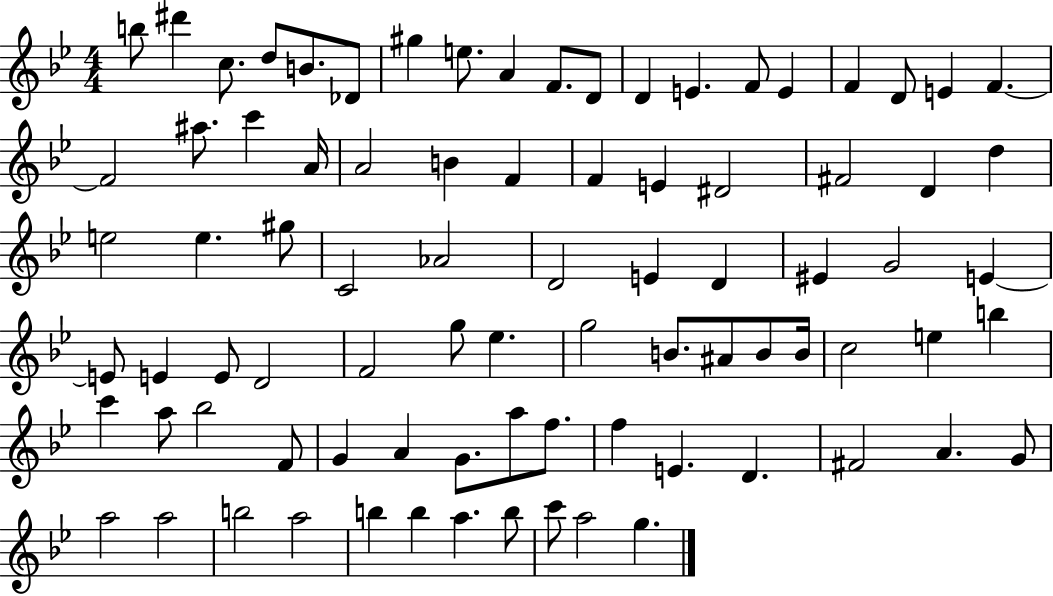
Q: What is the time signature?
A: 4/4